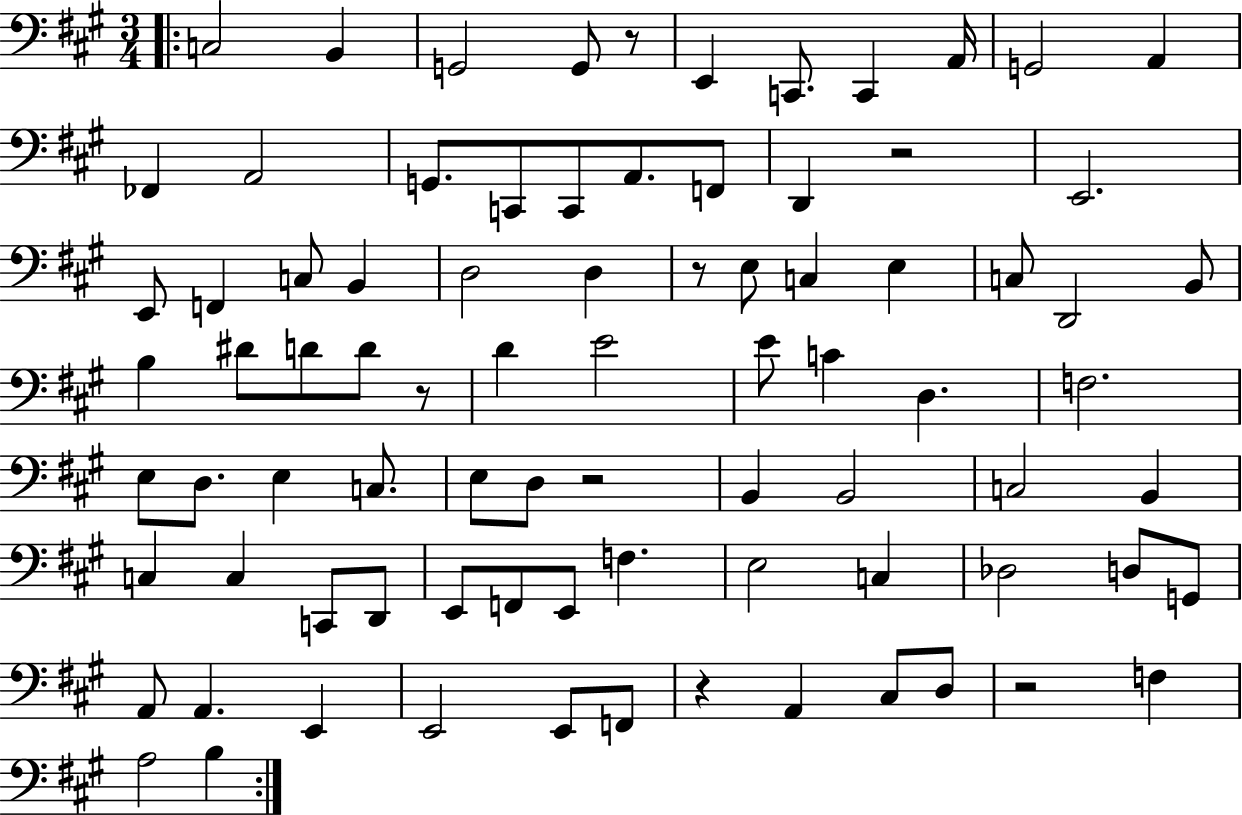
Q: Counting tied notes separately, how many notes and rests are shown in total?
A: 83